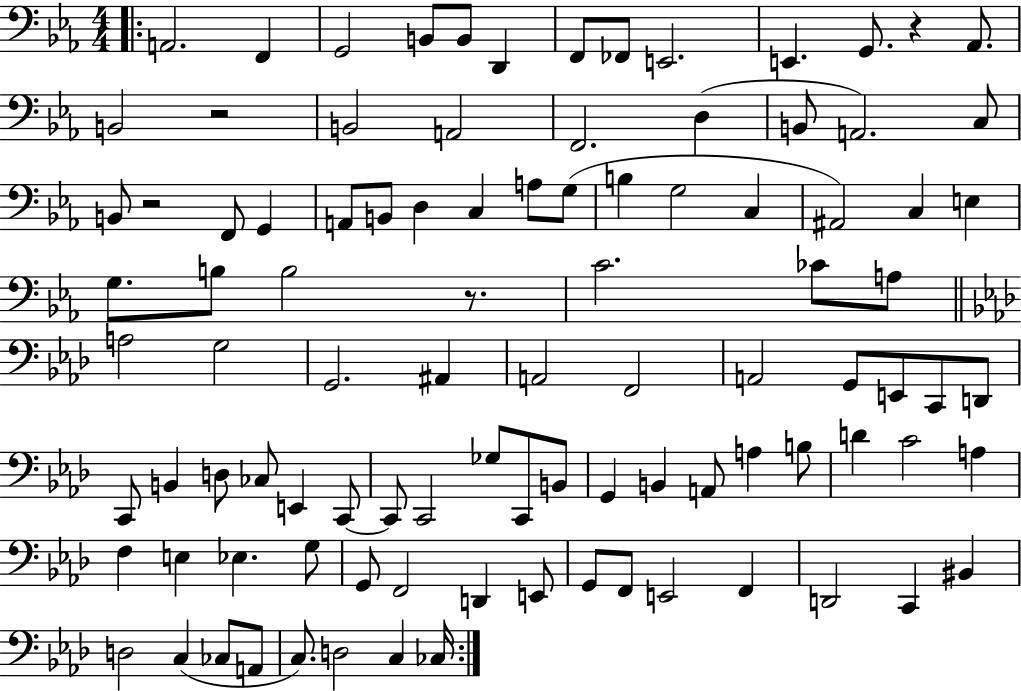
A2/h. F2/q G2/h B2/e B2/e D2/q F2/e Fb2/e E2/h. E2/q. G2/e. R/q Ab2/e. B2/h R/h B2/h A2/h F2/h. D3/q B2/e A2/h. C3/e B2/e R/h F2/e G2/q A2/e B2/e D3/q C3/q A3/e G3/e B3/q G3/h C3/q A#2/h C3/q E3/q G3/e. B3/e B3/h R/e. C4/h. Cb4/e A3/e A3/h G3/h G2/h. A#2/q A2/h F2/h A2/h G2/e E2/e C2/e D2/e C2/e B2/q D3/e Cb3/e E2/q C2/e C2/e C2/h Gb3/e C2/e B2/e G2/q B2/q A2/e A3/q B3/e D4/q C4/h A3/q F3/q E3/q Eb3/q. G3/e G2/e F2/h D2/q E2/e G2/e F2/e E2/h F2/q D2/h C2/q B#2/q D3/h C3/q Cb3/e A2/e C3/e. D3/h C3/q Cb3/s